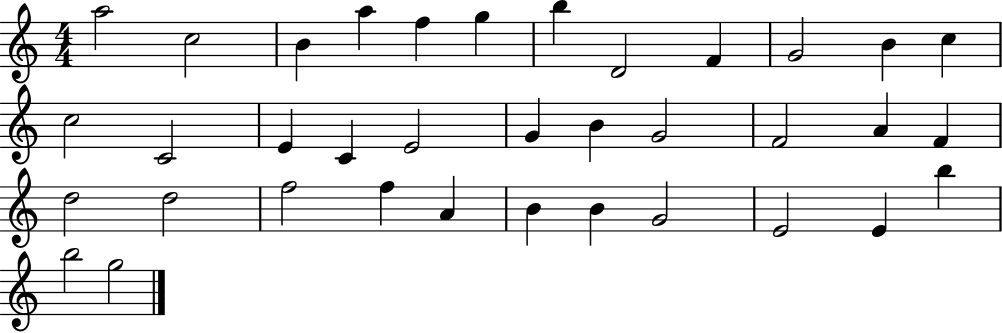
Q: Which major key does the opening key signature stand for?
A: C major